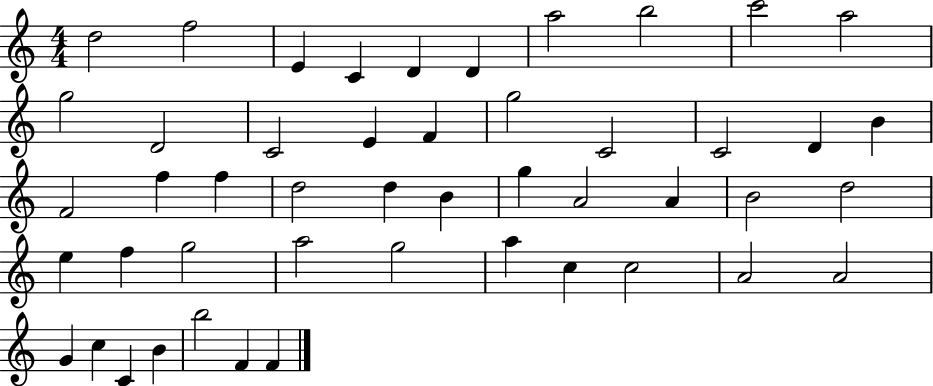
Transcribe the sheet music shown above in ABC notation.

X:1
T:
M:4/4
L:1/8
K:C
d4 f4 | E2 C2 D2 D2 | a4 b4 | c'4 a4 |
g4 D4 | C4 E2 F2 | g4 C4 | C4 D2 B2 |
F4 f2 f2 | d4 d2 B2 | g2 A4 A2 | B4 d4 |
e2 f2 g4 | a4 g4 | a2 c2 c4 | A4 A4 |
G2 c2 C2 B2 | b4 F2 F2 |]